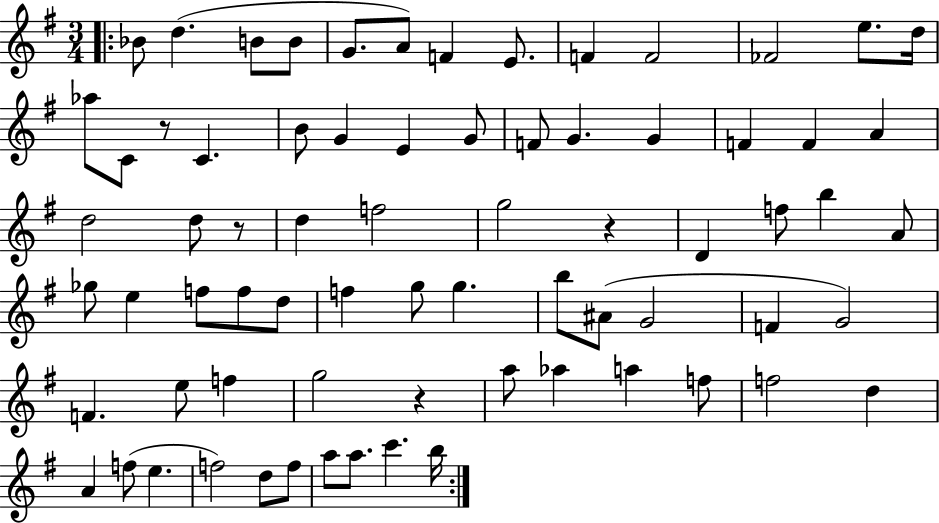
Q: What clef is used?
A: treble